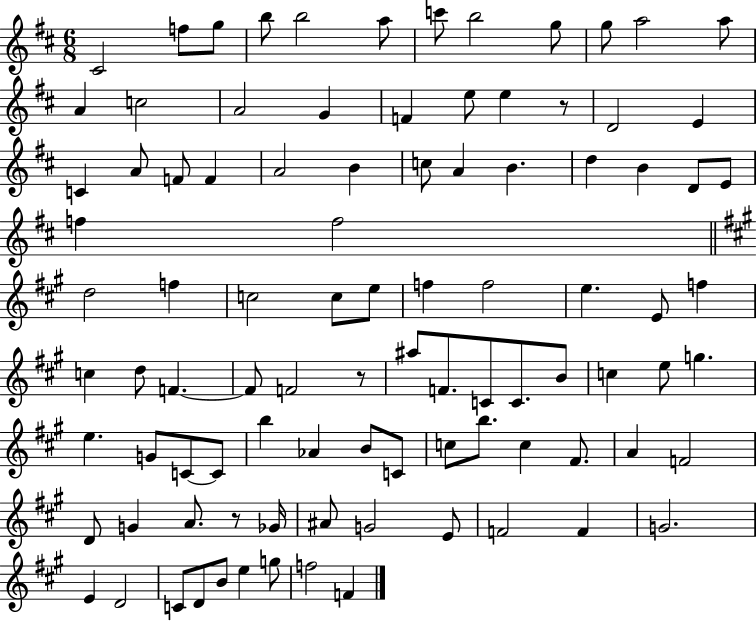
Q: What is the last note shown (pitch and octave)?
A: F4